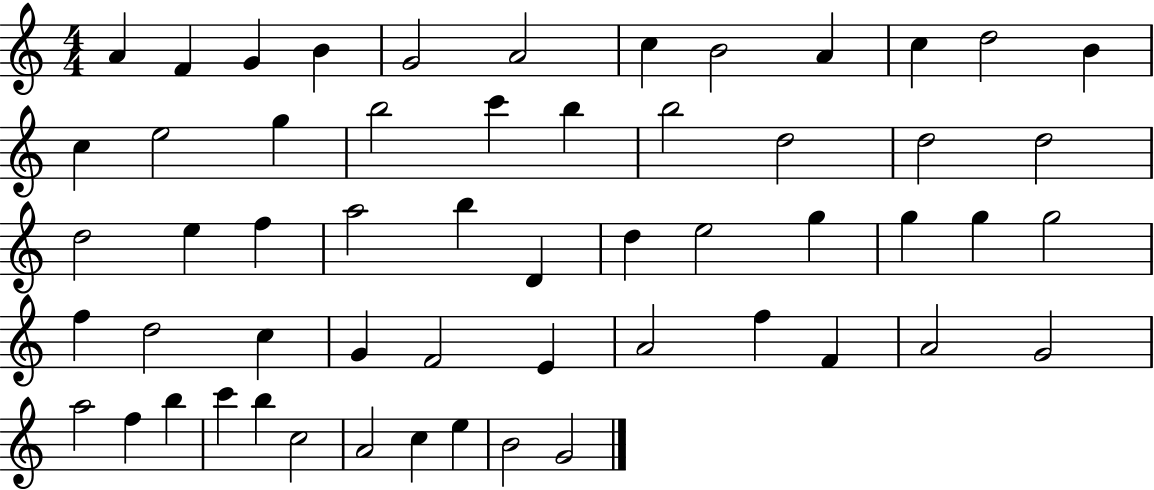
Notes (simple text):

A4/q F4/q G4/q B4/q G4/h A4/h C5/q B4/h A4/q C5/q D5/h B4/q C5/q E5/h G5/q B5/h C6/q B5/q B5/h D5/h D5/h D5/h D5/h E5/q F5/q A5/h B5/q D4/q D5/q E5/h G5/q G5/q G5/q G5/h F5/q D5/h C5/q G4/q F4/h E4/q A4/h F5/q F4/q A4/h G4/h A5/h F5/q B5/q C6/q B5/q C5/h A4/h C5/q E5/q B4/h G4/h